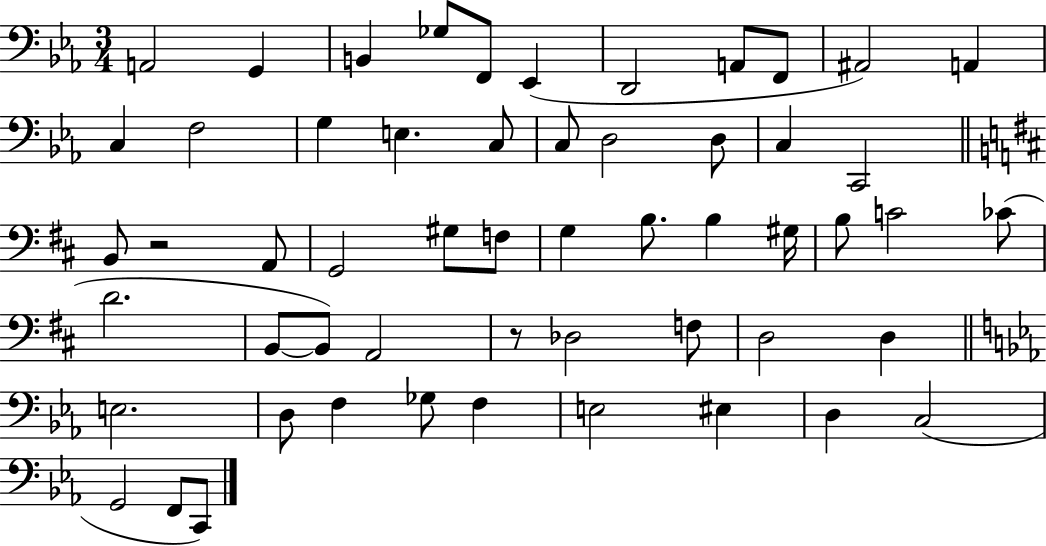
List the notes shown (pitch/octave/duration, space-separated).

A2/h G2/q B2/q Gb3/e F2/e Eb2/q D2/h A2/e F2/e A#2/h A2/q C3/q F3/h G3/q E3/q. C3/e C3/e D3/h D3/e C3/q C2/h B2/e R/h A2/e G2/h G#3/e F3/e G3/q B3/e. B3/q G#3/s B3/e C4/h Cb4/e D4/h. B2/e B2/e A2/h R/e Db3/h F3/e D3/h D3/q E3/h. D3/e F3/q Gb3/e F3/q E3/h E#3/q D3/q C3/h G2/h F2/e C2/e